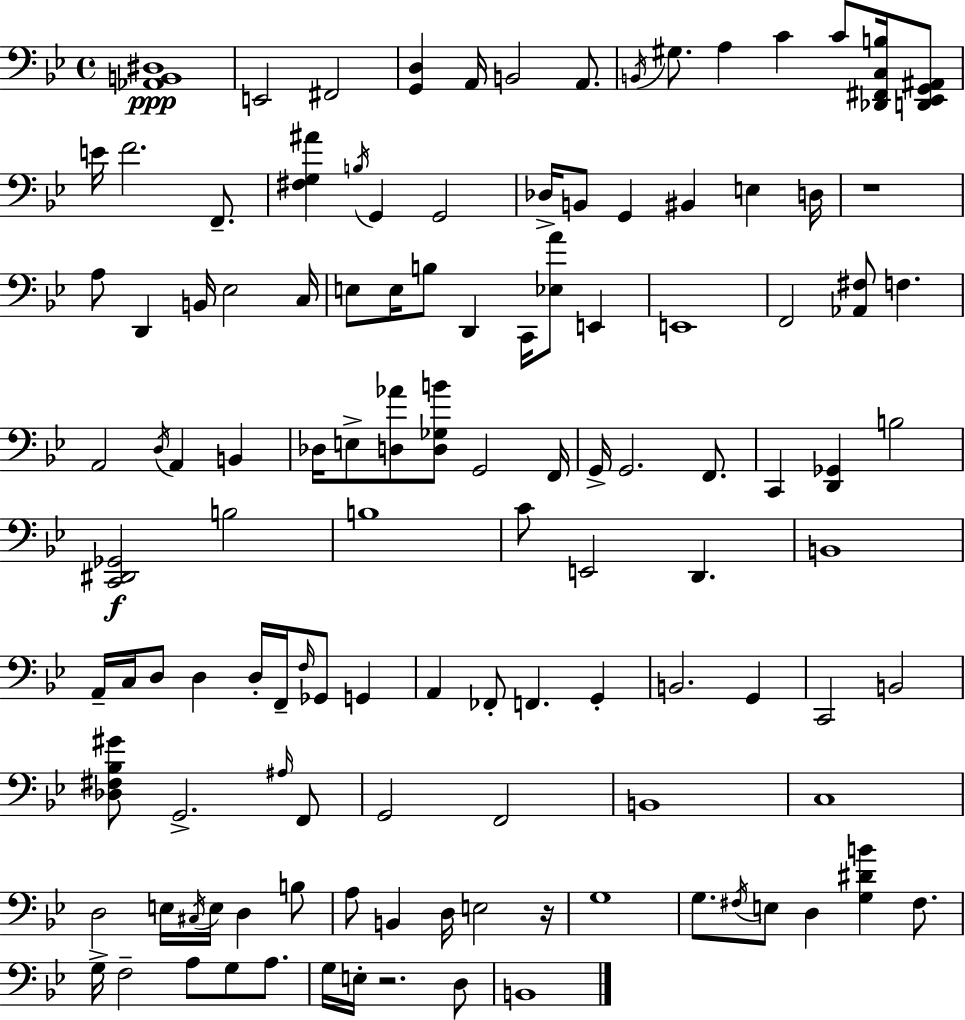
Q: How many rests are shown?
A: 3